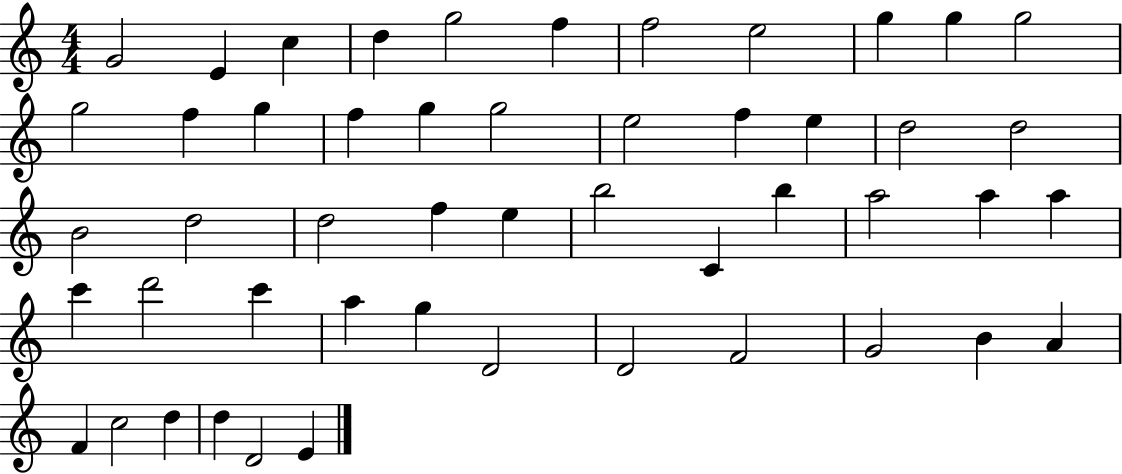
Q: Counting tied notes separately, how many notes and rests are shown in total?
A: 50